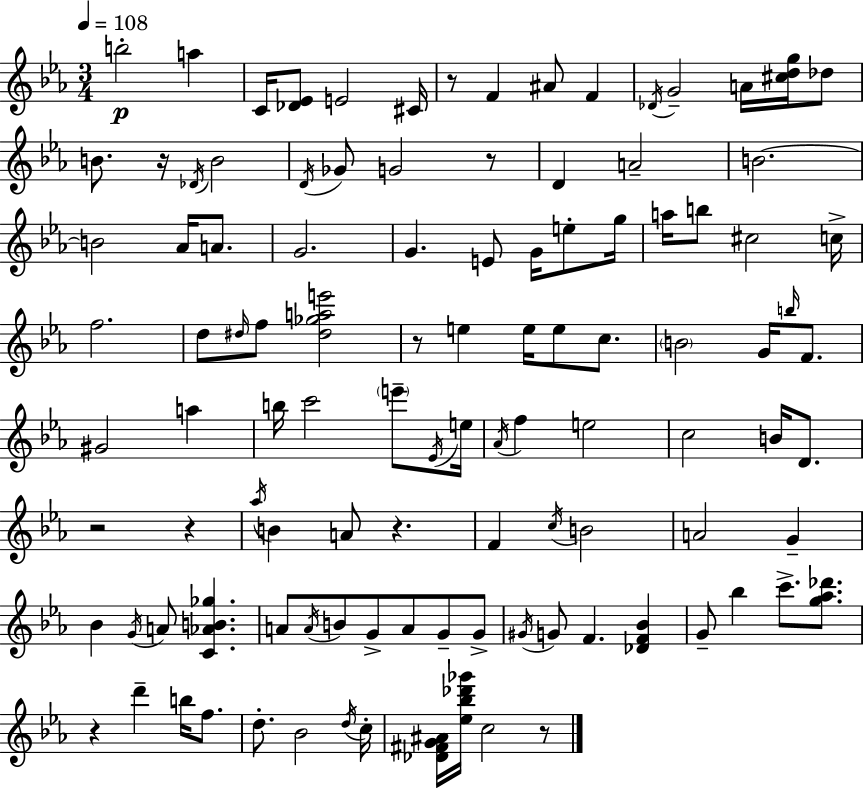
B5/h A5/q C4/s [Db4,Eb4]/e E4/h C#4/s R/e F4/q A#4/e F4/q {Db4/s} G4/h A4/s [C#5,D5,G5]/s Db5/e B4/e. R/s {Db4/s} B4/h {D4/s} Gb4/e G4/h R/e D4/q A4/h B4/h. B4/h Ab4/s A4/e. G4/h. G4/q. E4/e G4/s E5/e G5/s A5/s B5/e C#5/h C5/s F5/h. D5/e {D#5/s} F5/e [D#5,Gb5,A5,E6]/h R/e E5/q E5/s E5/e C5/e. B4/h G4/s {B5/s} F4/e. G#4/h A5/q B5/s C6/h E6/e {Eb4/s} E5/s {Ab4/s} F5/q E5/h C5/h B4/s D4/e. R/h R/q {Ab5/s} B4/q A4/e R/q. F4/q {C5/s} B4/h A4/h G4/q Bb4/q {G4/s} A4/e [C4,Ab4,B4,Gb5]/q. A4/e {A4/s} B4/e G4/e A4/e G4/e G4/e {G#4/s} G4/e F4/q. [Db4,F4,Bb4]/q G4/e Bb5/q C6/e. [G5,Ab5,Db6]/e. R/q D6/q B5/s F5/e. D5/e. Bb4/h {D5/s} C5/s [Db4,F#4,G4,A#4]/s [Eb5,Bb5,Db6,Gb6]/s C5/h R/e